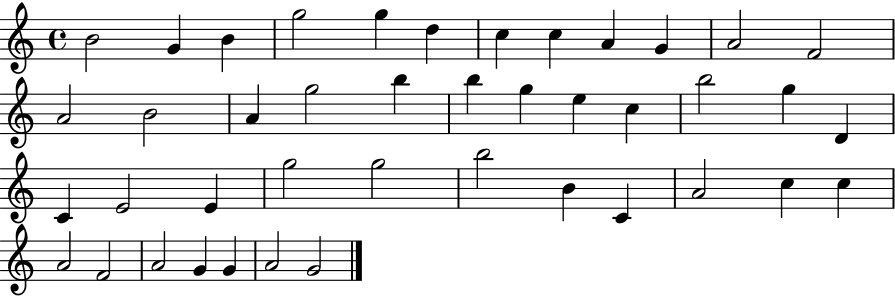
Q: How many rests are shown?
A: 0